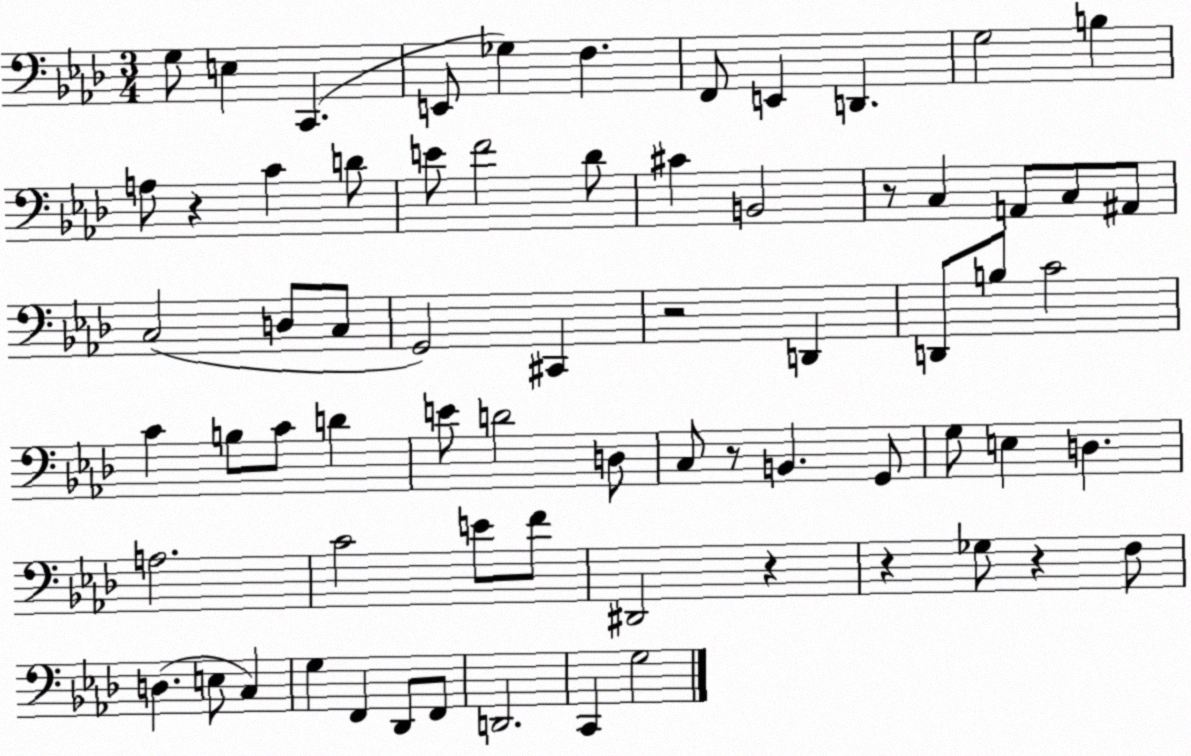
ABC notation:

X:1
T:
M:3/4
L:1/8
K:Ab clef=bass
G, =E,2 (C,,3 | =E,, _G,2) F,3 | F,, =E,,2 =D,,3 | G,4 =B,2 |
=A, z2 C2 =D | =E F4 D | ^C2 =B,,4 | z C,2 =A,, C, ^A,, |
(C,4 =D, C, | G,,4) ^C,,2 | z4 =D,,2 | =D,, =B, C4 |
C2 =B, C =D2 | =E =D4 =D, | C, z =B,,3 G,, | G, =E,2 =D,3 |
=A,6 | C4 =E F | ^D,,4 z2 | z2 _G, z2 F, |
(=D,3 =E, C,2) | G,2 F,,2 D,, F,, | =D,,6 | C,,2 G,4 |]